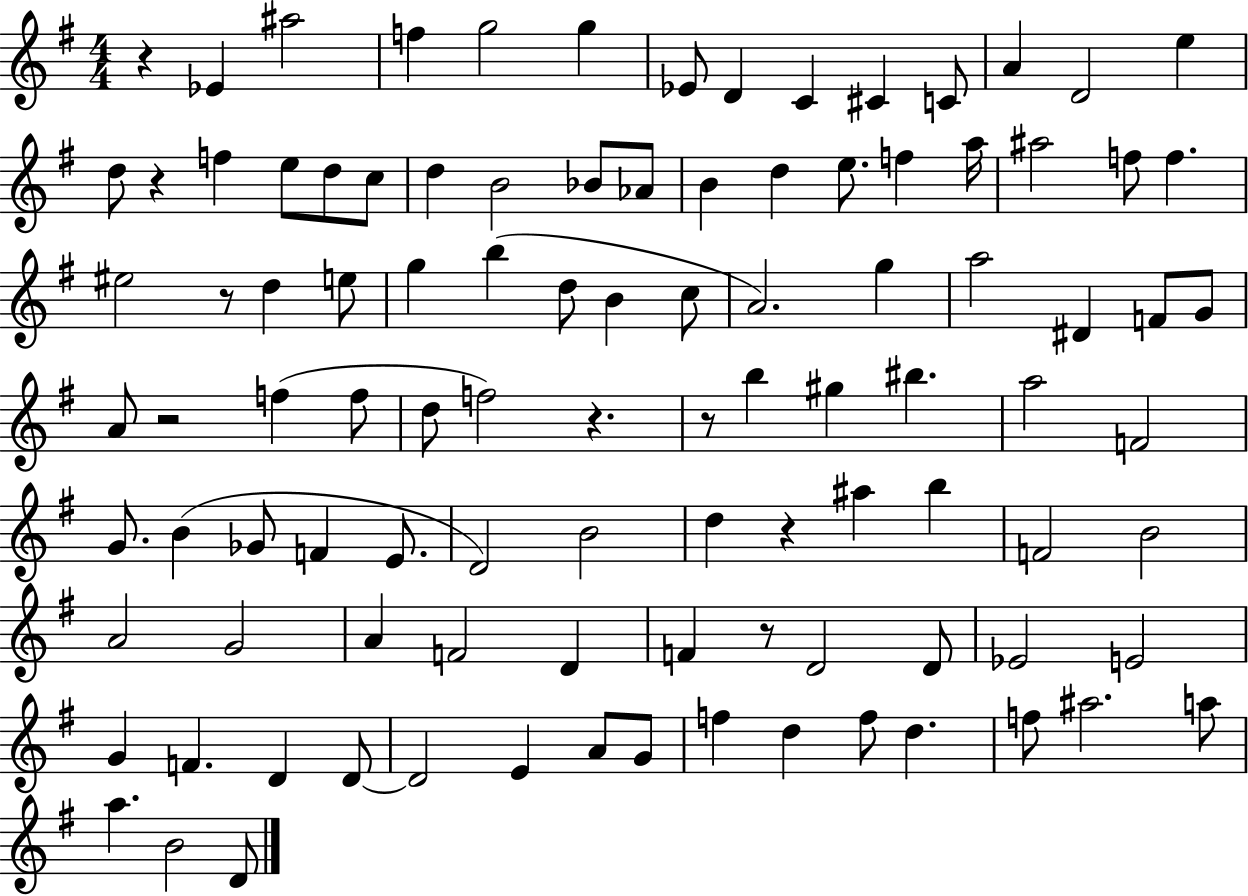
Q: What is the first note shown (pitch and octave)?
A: Eb4